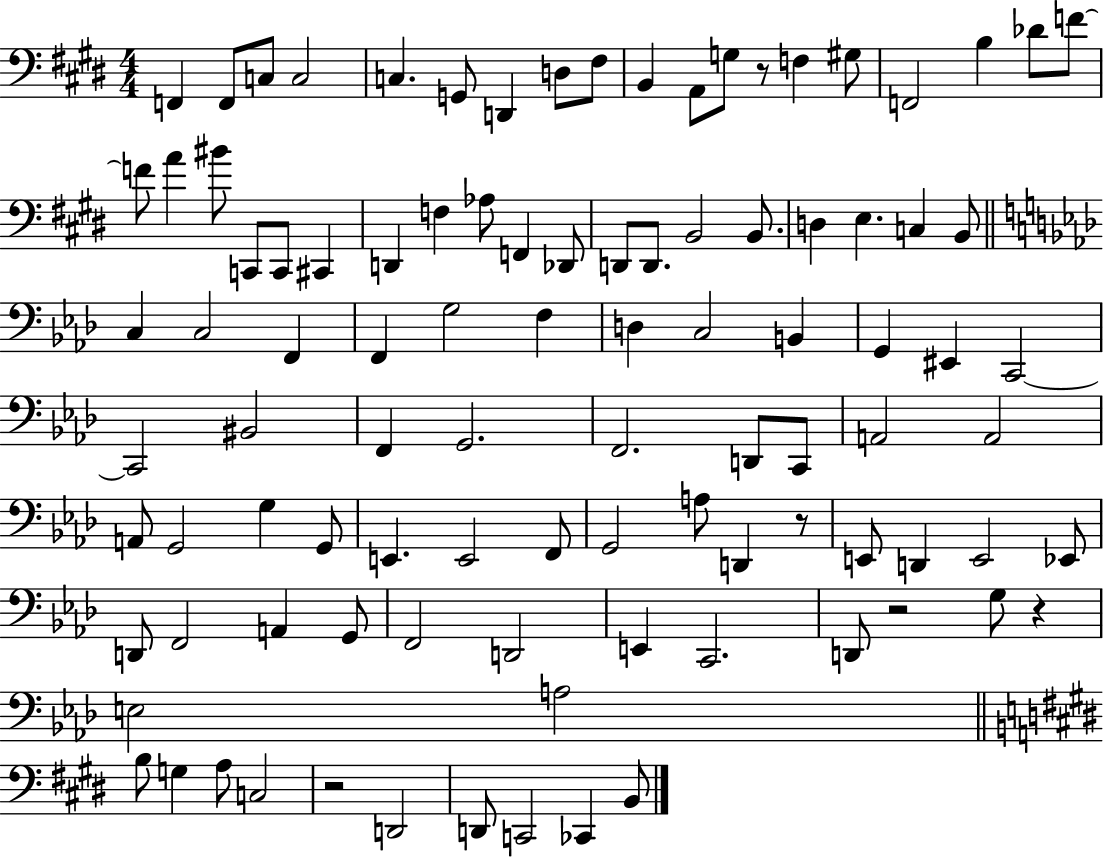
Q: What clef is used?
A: bass